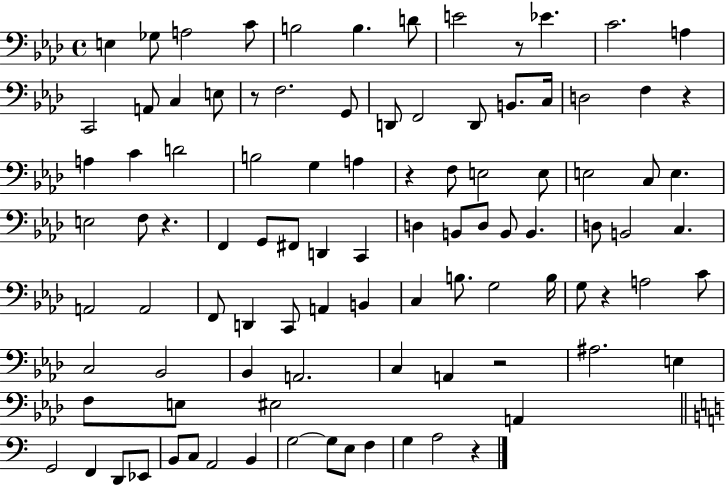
E3/q Gb3/e A3/h C4/e B3/h B3/q. D4/e E4/h R/e Eb4/q. C4/h. A3/q C2/h A2/e C3/q E3/e R/e F3/h. G2/e D2/e F2/h D2/e B2/e. C3/s D3/h F3/q R/q A3/q C4/q D4/h B3/h G3/q A3/q R/q F3/e E3/h E3/e E3/h C3/e E3/q. E3/h F3/e R/q. F2/q G2/e F#2/e D2/q C2/q D3/q B2/e D3/e B2/e B2/q. D3/e B2/h C3/q. A2/h A2/h F2/e D2/q C2/e A2/q B2/q C3/q B3/e. G3/h B3/s G3/e R/q A3/h C4/e C3/h Bb2/h Bb2/q A2/h. C3/q A2/q R/h A#3/h. E3/q F3/e E3/e E#3/h A2/q G2/h F2/q D2/e Eb2/e B2/e C3/e A2/h B2/q G3/h G3/e E3/e F3/q G3/q A3/h R/q